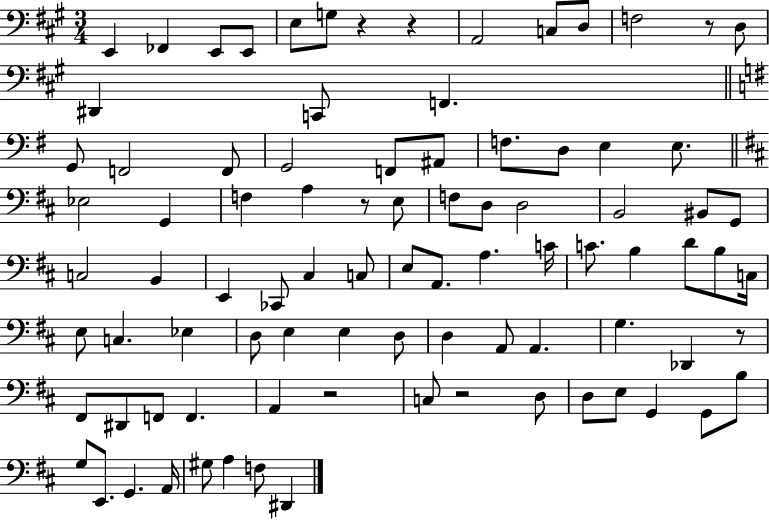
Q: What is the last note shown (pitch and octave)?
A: D#2